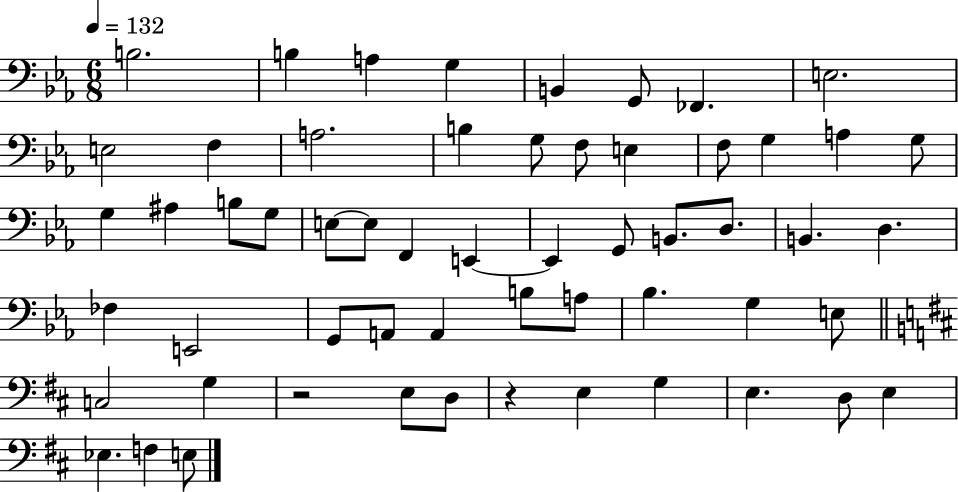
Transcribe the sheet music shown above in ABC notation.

X:1
T:
M:6/8
L:1/8
Q:1/4=132
K:Eb clef=bass
=B,6 | =B,2 =A,2 G,2 | =B,,2 G,, _F,,3 | =E,6 |
=E,4 F,2 | =A,6 | =B,2 G, F, =E,2 | F, G,2 =A,2 G, |
G,2 ^A,2 =B, G, | =E,- =E, F,,2 =E,,2- | =E,,2 G,, =B,,3/2 D,3/2 | =B,,3 D,3 |
_F,2 =E,,4 | G,, =A,, =A,,2 =B, =A, | B,3 G,2 =E, ||
K:Bm clef=bass
=C,4 G,2 | z4 E, D, | z2 E,2 G,2 | E,3 D, E,2 |
_E,3 =F,2 =E, |]